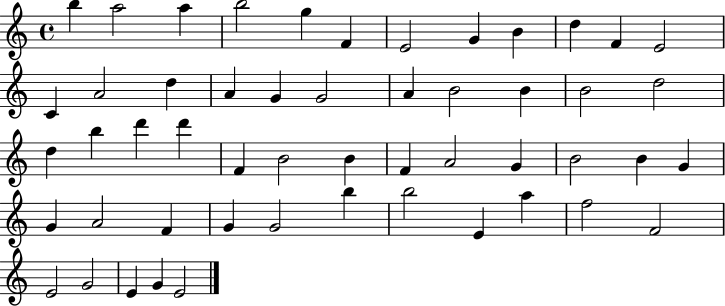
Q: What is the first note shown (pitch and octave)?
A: B5